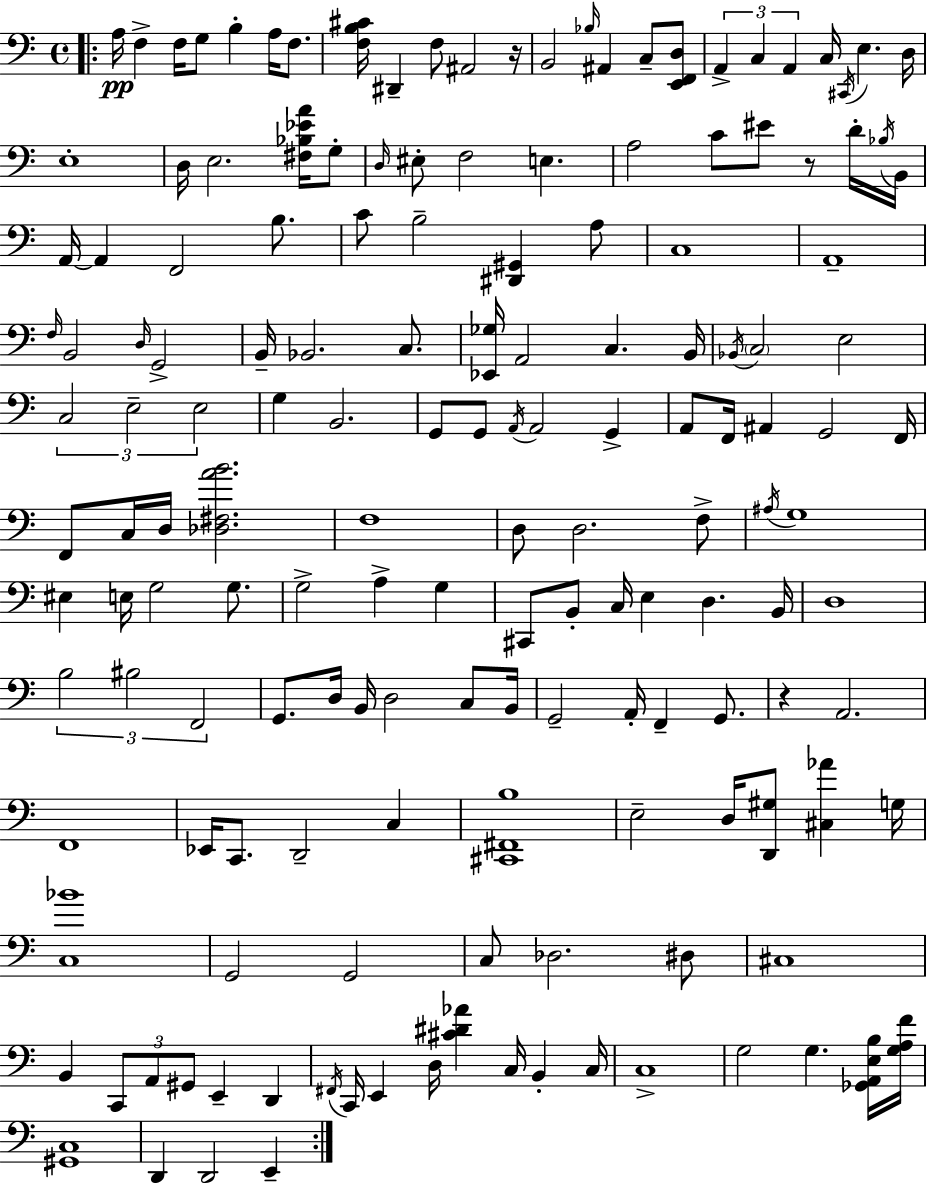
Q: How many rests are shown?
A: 3